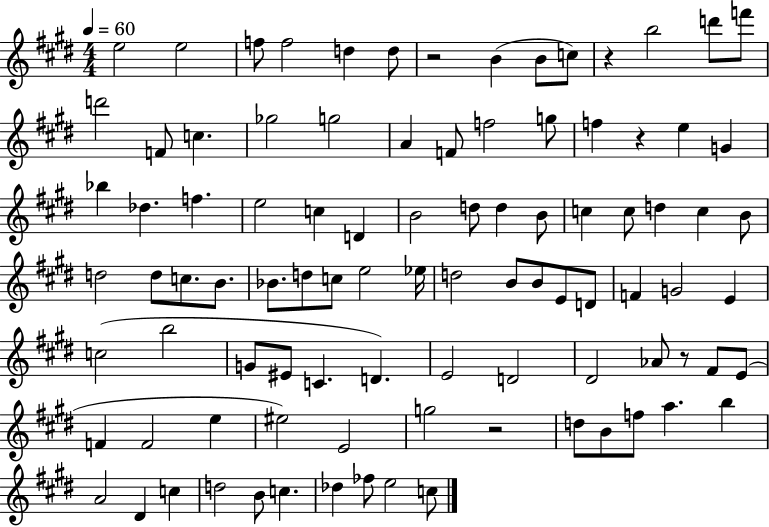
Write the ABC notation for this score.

X:1
T:
M:4/4
L:1/8
Q:1/4=60
K:E
e4 e4 | =f =f4 =d2 =d | z4 (B2 B =c) | z2 b4 =d' =f' |
=d'4 =F =c3 | _g4 =g4 | A2 =F =f4 =g | =f2 z2 e2 =G2 |
_b2 _d3 =f3 | e4 =c2 =D2 | B4 =d =d2 B | =c2 =c =d2 =c2 B |
=d4 =d =c3/2 B3/2 | _B3/2 =d =c e4 _e/2 | =d4 B B E =D | =F2 =G4 E2 |
(=c4 b4 | =G ^E =C3 =D3) | E4 =D4 | D4 _A z F (E |
=F2 =F4 e2 | ^e4) =E4 | =g4 z4 | =d B =f a3 b2 |
A4 D2 =c2 | =d4 B =c3 | _d2 _f e4 =c |]